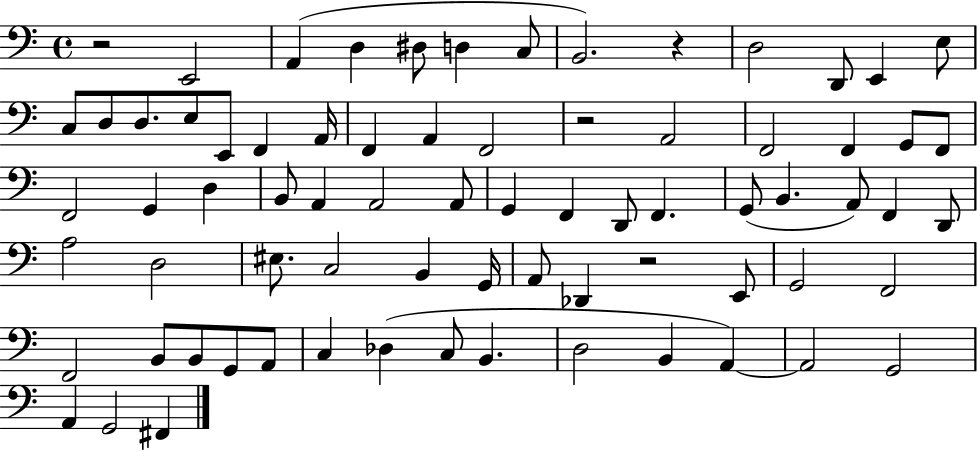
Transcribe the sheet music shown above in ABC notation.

X:1
T:
M:C
L:1/8
K:C clef=bass
z4 E,,4 | (A,,2 D,2 ^D, =D,2 C, | B,,6) z2 | D,4 D,, E,,2 E, |
C, D, D,3/2 E, E,, F,,2 A,,/2 | F,,2 A,,2 F,,4 | z4 A,,4 | F,,4 F,,2 G,, F,, |
F,,4 G,,2 D,2 | B,, A,,2 A,,4 A,, | G,,2 F,,2 D,, F,,3 | (G,, B,,3 A,,) F,,2 D,, |
A,4 D,4 | ^E,3/2 C,4 B,,2 G,,/2 | A,, _D,,2 z4 E,, | G,,4 F,,4 |
F,,4 B,, B,, G,, A,, | C,2 (_D,2 C, B,,3 | D,4 B,,2 A,,2-) | A,,4 G,,4 |
A,,2 G,,4 ^F,,2 |]